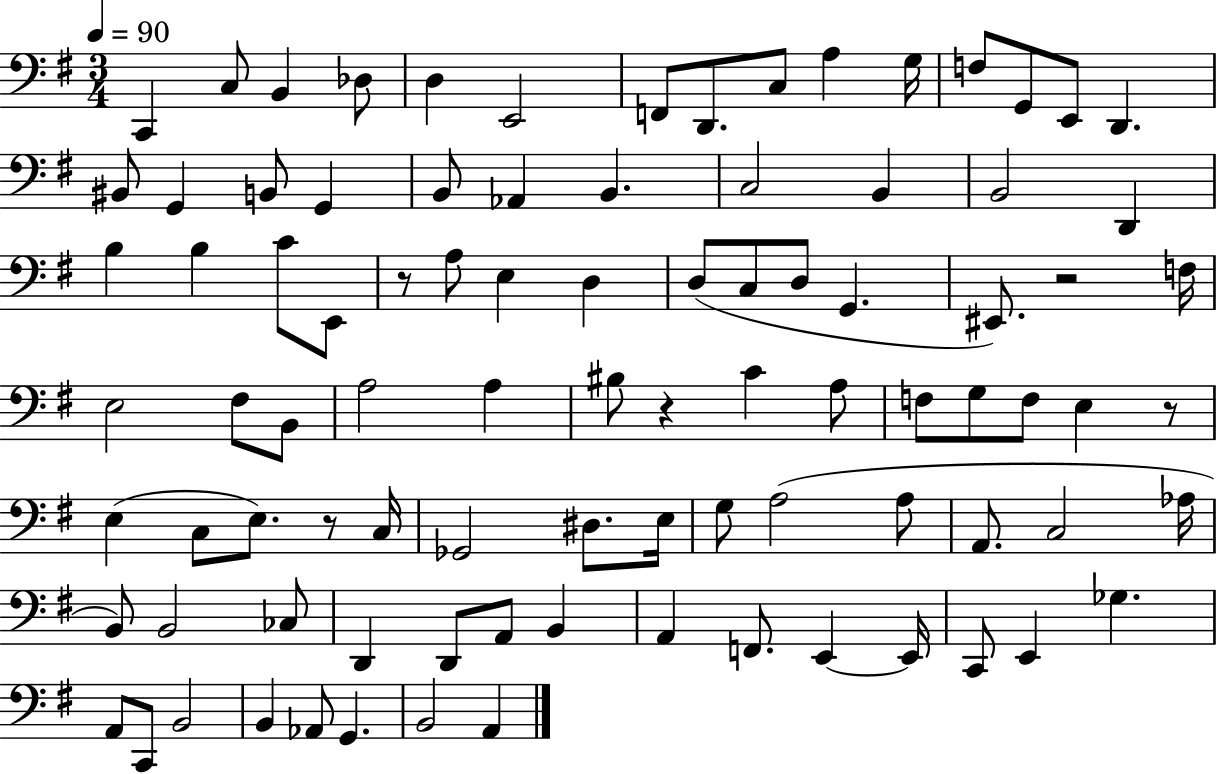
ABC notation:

X:1
T:
M:3/4
L:1/8
Q:1/4=90
K:G clef=bass
C,,2 C, B,,2 _D, | D,2 E,,4 | =F,, D,,3/2 C, A,2 G,/2 | =F, G,, E,, D,,3 |
^B,, G,,2 =B,, G,,2 | B,, _A,,2 B,,3 | C,4 B,,2 | B,,4 D,,2 |
B,2 B,2 C E,, | z A, E,2 D,2 | (D, C, D, G,,3 | ^E,,3/2) z4 =F,/2 |
E,4 F, B,, | A,4 A,2 | ^B, z2 C2 A, | =F, G, =F, E,2 z |
(E,2 C, E,3/2) z C,/2 | _G,,4 ^D,3/2 E,/2 | G, (A,4 A, | A,,3/2 C,4 _A,/2 |
B,,) B,,4 _C, | D,,2 D,, A,, B,,2 | A,,2 =F,,3/2 E,,2- E,,/2 | C,, E,,2 _G,3 |
A,, C,, B,,4 | B,,2 _A,, G,,3 | B,,4 A,,2 |]